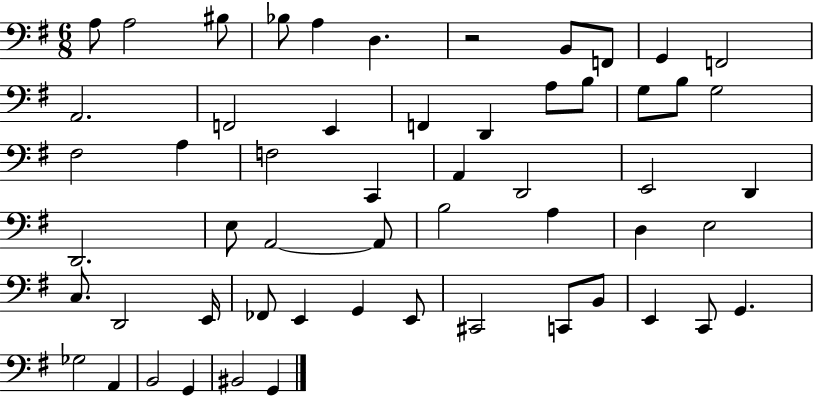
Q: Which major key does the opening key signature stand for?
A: G major